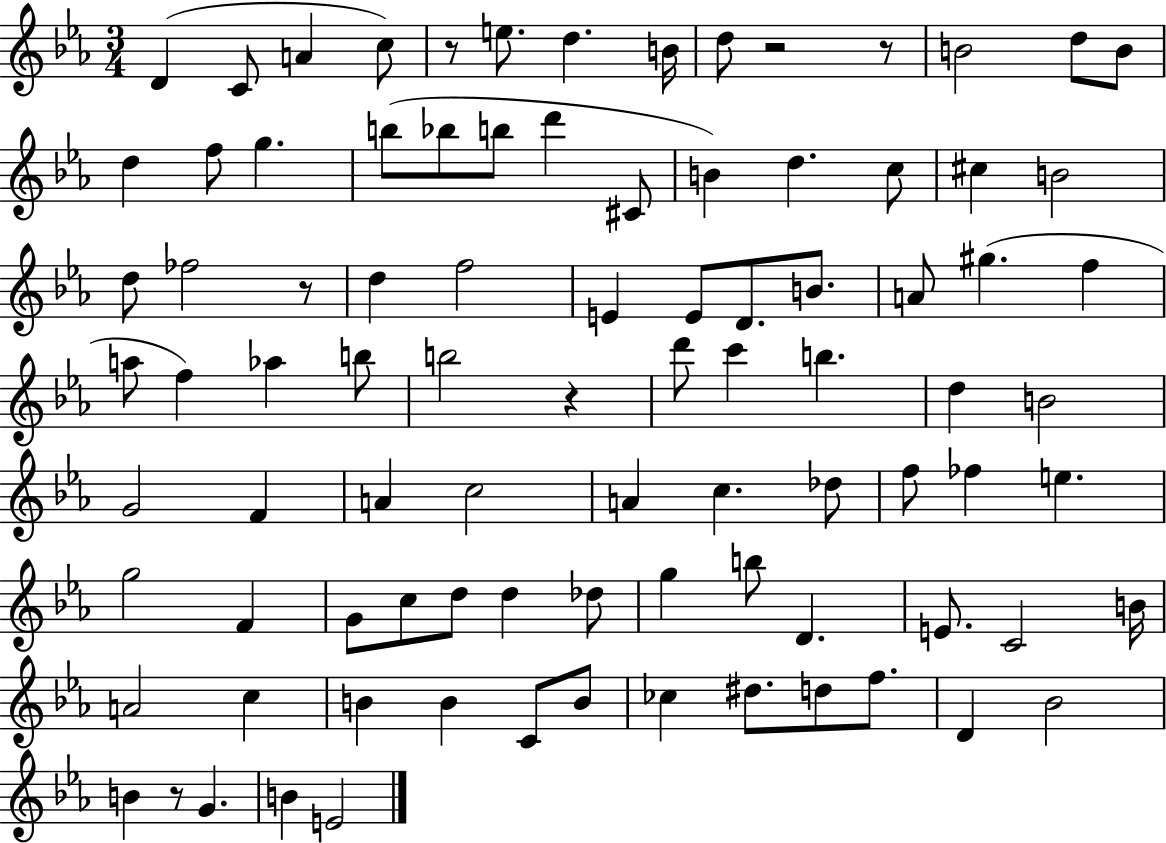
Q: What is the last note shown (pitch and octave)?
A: E4